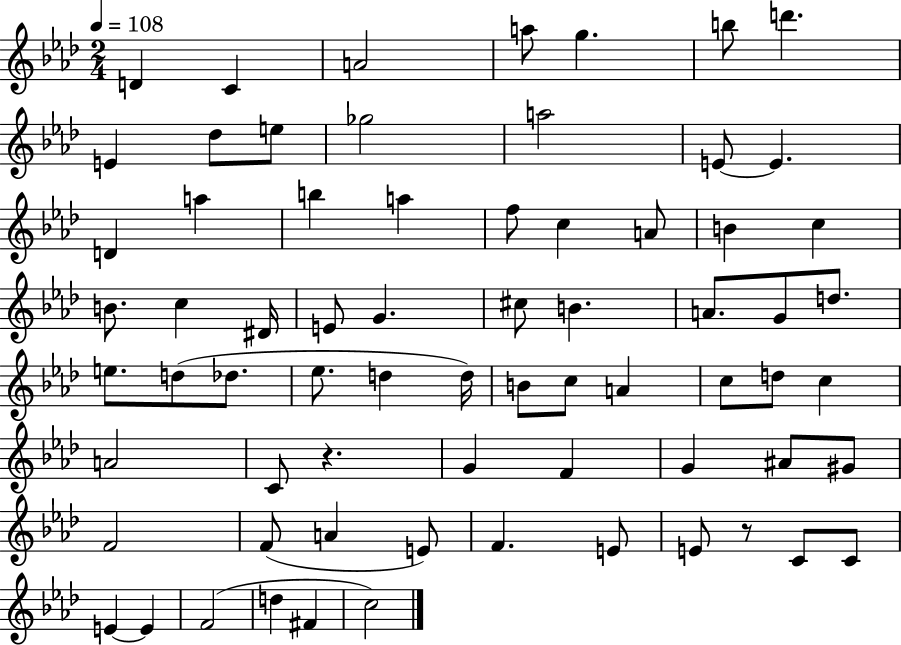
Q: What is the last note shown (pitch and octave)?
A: C5